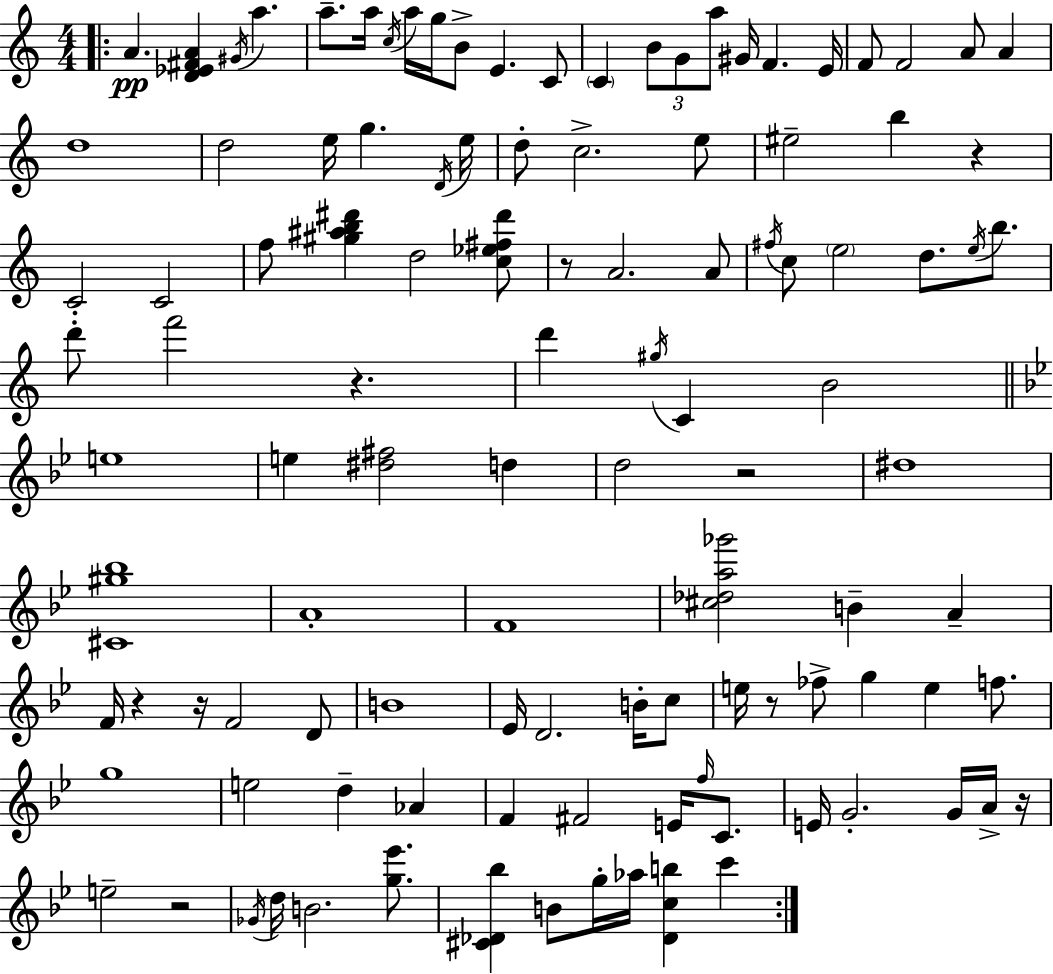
X:1
T:
M:4/4
L:1/8
K:Am
|: !pp!A3 [D_E^FA]2 {/^G/2} a3 | !tenuto!a3/2 a/2 {/c/2} a/2 g/2 !accent!B E3 C | C2 (3B G a ^G/2 F3 E/2 | F F4 A A2 |
d8 | d4 e/2 g3 {/D/2} e/2 | .d !accent!c6 e | !tenuto!^e4 b2 z2 |
.C4 C4 | f [^g^ab^d']2 =d4 [c_e^f^d'] | z A6 A | {/^f/2} c e4 d3/2 {/e/2} b3/2 |
.d' f'4 z3 | d'2 {/^g/2} C2 B4 ||
K:Bb
=e8 | =e2 [^d^f]4 =d2 | d4 z4 | ^d8 |
[^C^gb]8 | .A8 | F8 | [^c_da_g']4 !tenuto!=B2 !tenuto!A2 |
F/2 z2 z/2 F4 D | =B8 | E/2 D6 .=B/2 c | =e/2 z !accent!_f g2 =e2 =f3/2 |
g8 | =e4 !tenuto!d2 _A2 | F2 ^F4 =E/2 {=f/2} C3/2 | =E/2 .G6 G/2 !accent!A/2 z/2 |
!tenuto!=e4 z4 | {/_G/2} d/2 =B6 [=ge']3/2 | [^C_Db]2 =B .g/2 _a/2 [_D=c=b]2 =c'2 :|